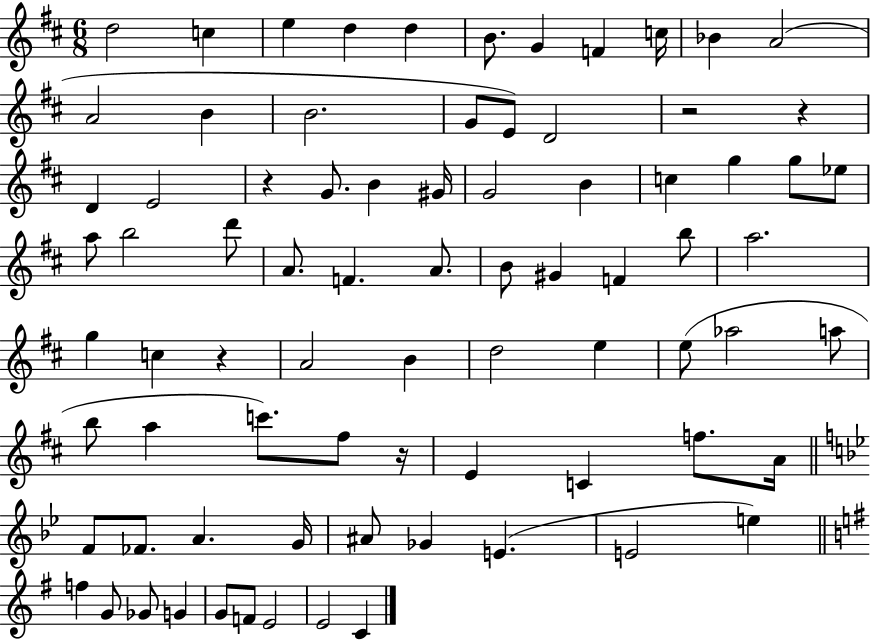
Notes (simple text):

D5/h C5/q E5/q D5/q D5/q B4/e. G4/q F4/q C5/s Bb4/q A4/h A4/h B4/q B4/h. G4/e E4/e D4/h R/h R/q D4/q E4/h R/q G4/e. B4/q G#4/s G4/h B4/q C5/q G5/q G5/e Eb5/e A5/e B5/h D6/e A4/e. F4/q. A4/e. B4/e G#4/q F4/q B5/e A5/h. G5/q C5/q R/q A4/h B4/q D5/h E5/q E5/e Ab5/h A5/e B5/e A5/q C6/e. F#5/e R/s E4/q C4/q F5/e. A4/s F4/e Fb4/e. A4/q. G4/s A#4/e Gb4/q E4/q. E4/h E5/q F5/q G4/e Gb4/e G4/q G4/e F4/e E4/h E4/h C4/q